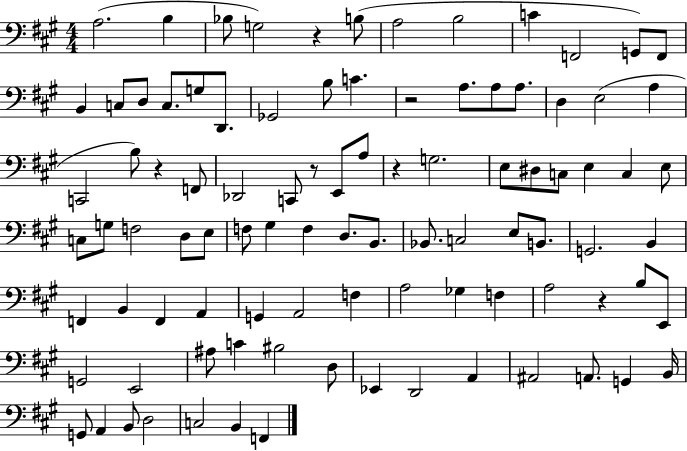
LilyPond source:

{
  \clef bass
  \numericTimeSignature
  \time 4/4
  \key a \major
  a2.( b4 | bes8 g2) r4 b8( | a2 b2 | c'4 f,2 g,8) f,8 | \break b,4 c8 d8 c8. g8 d,8. | ges,2 b8 c'4. | r2 a8. a8 a8. | d4 e2( a4 | \break c,2 b8) r4 f,8 | des,2 c,8 r8 e,8 a8 | r4 g2. | e8 dis8 c8 e4 c4 e8 | \break c8 g8 f2 d8 e8 | f8 gis4 f4 d8. b,8. | bes,8. c2 e8 b,8. | g,2. b,4 | \break f,4 b,4 f,4 a,4 | g,4 a,2 f4 | a2 ges4 f4 | a2 r4 b8 e,8 | \break g,2 e,2 | ais8 c'4 bis2 d8 | ees,4 d,2 a,4 | ais,2 a,8. g,4 b,16 | \break g,8 a,4 b,8 d2 | c2 b,4 f,4 | \bar "|."
}